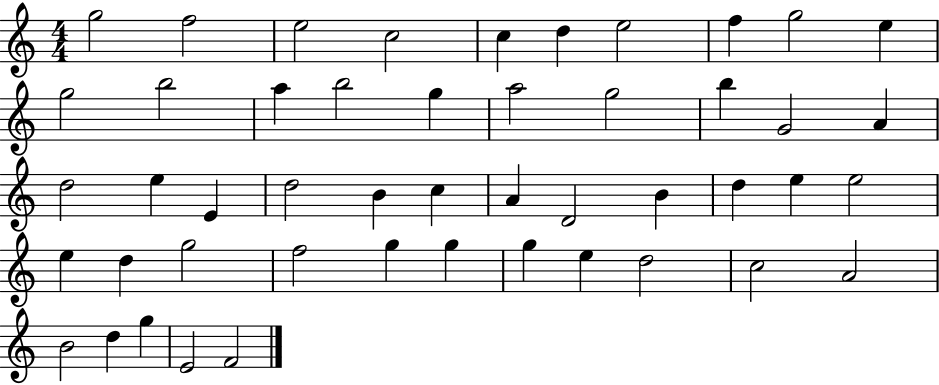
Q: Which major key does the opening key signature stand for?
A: C major